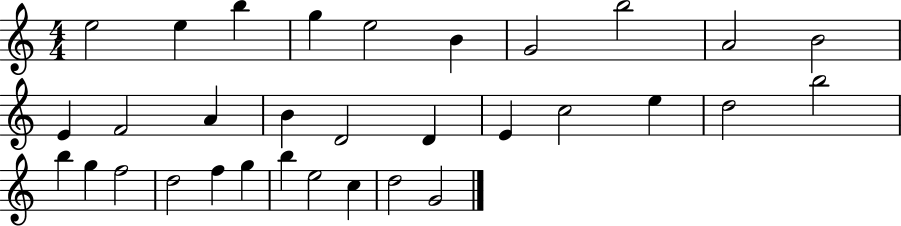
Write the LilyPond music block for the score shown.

{
  \clef treble
  \numericTimeSignature
  \time 4/4
  \key c \major
  e''2 e''4 b''4 | g''4 e''2 b'4 | g'2 b''2 | a'2 b'2 | \break e'4 f'2 a'4 | b'4 d'2 d'4 | e'4 c''2 e''4 | d''2 b''2 | \break b''4 g''4 f''2 | d''2 f''4 g''4 | b''4 e''2 c''4 | d''2 g'2 | \break \bar "|."
}